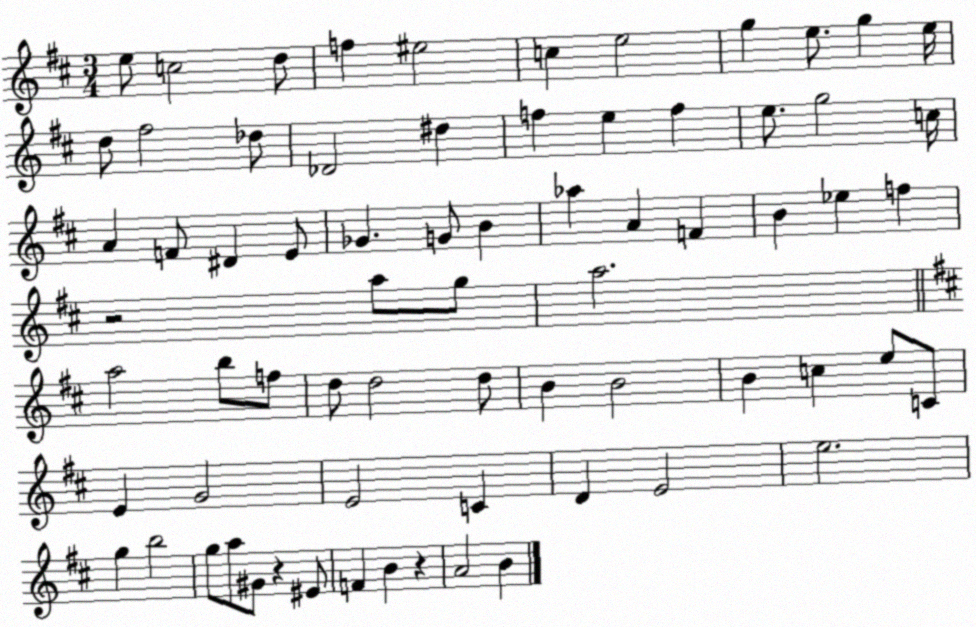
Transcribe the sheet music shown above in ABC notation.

X:1
T:
M:3/4
L:1/8
K:D
e =c4 d | =f2 ^e4 | =c2 e4 | g2 e3/2 g2 e/2 |
d f4 _d | _D4 ^d2 | =f2 e2 =f2 | e3/2 g4 =c/2 |
A2 =F ^D2 E | _G3 =G B2 | _a2 =A2 =F2 | B2 _e2 =f2 |
z4 a g | a6 ||
K:D
a4 b =f | d d4 d | B2 B4 | B2 =c2 e =C |
E2 G4 | E4 =C2 | D2 E4 | e6 |
g2 b4 | g a ^G z2 ^E | =F2 B2 z2 | A4 B2 |]